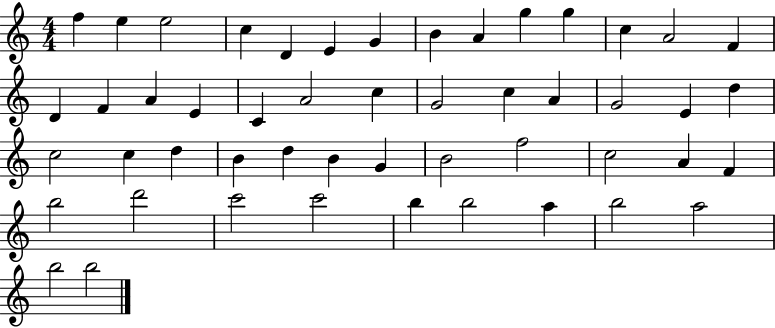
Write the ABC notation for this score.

X:1
T:
M:4/4
L:1/8
K:C
f2 e2 e4 | c2 D2 E2 G2 | B2 A2 g2 g2 | c2 A4 F2 |
D2 F2 A2 E2 | C2 A4 c2 | G4 c2 A2 | G4 E2 d2 |
c4 c2 d2 | B2 d2 B2 G2 | B4 f4 | c4 A2 F2 |
b4 d'4 | c'4 c'4 | b2 b4 a2 | b4 a4 |
b4 b4 |]